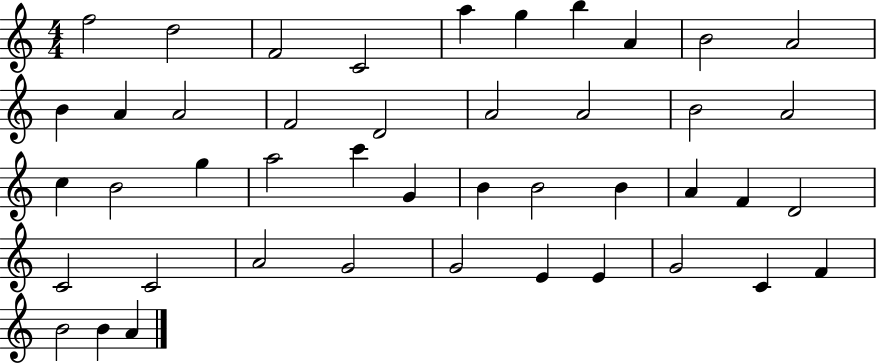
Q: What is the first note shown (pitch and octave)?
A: F5